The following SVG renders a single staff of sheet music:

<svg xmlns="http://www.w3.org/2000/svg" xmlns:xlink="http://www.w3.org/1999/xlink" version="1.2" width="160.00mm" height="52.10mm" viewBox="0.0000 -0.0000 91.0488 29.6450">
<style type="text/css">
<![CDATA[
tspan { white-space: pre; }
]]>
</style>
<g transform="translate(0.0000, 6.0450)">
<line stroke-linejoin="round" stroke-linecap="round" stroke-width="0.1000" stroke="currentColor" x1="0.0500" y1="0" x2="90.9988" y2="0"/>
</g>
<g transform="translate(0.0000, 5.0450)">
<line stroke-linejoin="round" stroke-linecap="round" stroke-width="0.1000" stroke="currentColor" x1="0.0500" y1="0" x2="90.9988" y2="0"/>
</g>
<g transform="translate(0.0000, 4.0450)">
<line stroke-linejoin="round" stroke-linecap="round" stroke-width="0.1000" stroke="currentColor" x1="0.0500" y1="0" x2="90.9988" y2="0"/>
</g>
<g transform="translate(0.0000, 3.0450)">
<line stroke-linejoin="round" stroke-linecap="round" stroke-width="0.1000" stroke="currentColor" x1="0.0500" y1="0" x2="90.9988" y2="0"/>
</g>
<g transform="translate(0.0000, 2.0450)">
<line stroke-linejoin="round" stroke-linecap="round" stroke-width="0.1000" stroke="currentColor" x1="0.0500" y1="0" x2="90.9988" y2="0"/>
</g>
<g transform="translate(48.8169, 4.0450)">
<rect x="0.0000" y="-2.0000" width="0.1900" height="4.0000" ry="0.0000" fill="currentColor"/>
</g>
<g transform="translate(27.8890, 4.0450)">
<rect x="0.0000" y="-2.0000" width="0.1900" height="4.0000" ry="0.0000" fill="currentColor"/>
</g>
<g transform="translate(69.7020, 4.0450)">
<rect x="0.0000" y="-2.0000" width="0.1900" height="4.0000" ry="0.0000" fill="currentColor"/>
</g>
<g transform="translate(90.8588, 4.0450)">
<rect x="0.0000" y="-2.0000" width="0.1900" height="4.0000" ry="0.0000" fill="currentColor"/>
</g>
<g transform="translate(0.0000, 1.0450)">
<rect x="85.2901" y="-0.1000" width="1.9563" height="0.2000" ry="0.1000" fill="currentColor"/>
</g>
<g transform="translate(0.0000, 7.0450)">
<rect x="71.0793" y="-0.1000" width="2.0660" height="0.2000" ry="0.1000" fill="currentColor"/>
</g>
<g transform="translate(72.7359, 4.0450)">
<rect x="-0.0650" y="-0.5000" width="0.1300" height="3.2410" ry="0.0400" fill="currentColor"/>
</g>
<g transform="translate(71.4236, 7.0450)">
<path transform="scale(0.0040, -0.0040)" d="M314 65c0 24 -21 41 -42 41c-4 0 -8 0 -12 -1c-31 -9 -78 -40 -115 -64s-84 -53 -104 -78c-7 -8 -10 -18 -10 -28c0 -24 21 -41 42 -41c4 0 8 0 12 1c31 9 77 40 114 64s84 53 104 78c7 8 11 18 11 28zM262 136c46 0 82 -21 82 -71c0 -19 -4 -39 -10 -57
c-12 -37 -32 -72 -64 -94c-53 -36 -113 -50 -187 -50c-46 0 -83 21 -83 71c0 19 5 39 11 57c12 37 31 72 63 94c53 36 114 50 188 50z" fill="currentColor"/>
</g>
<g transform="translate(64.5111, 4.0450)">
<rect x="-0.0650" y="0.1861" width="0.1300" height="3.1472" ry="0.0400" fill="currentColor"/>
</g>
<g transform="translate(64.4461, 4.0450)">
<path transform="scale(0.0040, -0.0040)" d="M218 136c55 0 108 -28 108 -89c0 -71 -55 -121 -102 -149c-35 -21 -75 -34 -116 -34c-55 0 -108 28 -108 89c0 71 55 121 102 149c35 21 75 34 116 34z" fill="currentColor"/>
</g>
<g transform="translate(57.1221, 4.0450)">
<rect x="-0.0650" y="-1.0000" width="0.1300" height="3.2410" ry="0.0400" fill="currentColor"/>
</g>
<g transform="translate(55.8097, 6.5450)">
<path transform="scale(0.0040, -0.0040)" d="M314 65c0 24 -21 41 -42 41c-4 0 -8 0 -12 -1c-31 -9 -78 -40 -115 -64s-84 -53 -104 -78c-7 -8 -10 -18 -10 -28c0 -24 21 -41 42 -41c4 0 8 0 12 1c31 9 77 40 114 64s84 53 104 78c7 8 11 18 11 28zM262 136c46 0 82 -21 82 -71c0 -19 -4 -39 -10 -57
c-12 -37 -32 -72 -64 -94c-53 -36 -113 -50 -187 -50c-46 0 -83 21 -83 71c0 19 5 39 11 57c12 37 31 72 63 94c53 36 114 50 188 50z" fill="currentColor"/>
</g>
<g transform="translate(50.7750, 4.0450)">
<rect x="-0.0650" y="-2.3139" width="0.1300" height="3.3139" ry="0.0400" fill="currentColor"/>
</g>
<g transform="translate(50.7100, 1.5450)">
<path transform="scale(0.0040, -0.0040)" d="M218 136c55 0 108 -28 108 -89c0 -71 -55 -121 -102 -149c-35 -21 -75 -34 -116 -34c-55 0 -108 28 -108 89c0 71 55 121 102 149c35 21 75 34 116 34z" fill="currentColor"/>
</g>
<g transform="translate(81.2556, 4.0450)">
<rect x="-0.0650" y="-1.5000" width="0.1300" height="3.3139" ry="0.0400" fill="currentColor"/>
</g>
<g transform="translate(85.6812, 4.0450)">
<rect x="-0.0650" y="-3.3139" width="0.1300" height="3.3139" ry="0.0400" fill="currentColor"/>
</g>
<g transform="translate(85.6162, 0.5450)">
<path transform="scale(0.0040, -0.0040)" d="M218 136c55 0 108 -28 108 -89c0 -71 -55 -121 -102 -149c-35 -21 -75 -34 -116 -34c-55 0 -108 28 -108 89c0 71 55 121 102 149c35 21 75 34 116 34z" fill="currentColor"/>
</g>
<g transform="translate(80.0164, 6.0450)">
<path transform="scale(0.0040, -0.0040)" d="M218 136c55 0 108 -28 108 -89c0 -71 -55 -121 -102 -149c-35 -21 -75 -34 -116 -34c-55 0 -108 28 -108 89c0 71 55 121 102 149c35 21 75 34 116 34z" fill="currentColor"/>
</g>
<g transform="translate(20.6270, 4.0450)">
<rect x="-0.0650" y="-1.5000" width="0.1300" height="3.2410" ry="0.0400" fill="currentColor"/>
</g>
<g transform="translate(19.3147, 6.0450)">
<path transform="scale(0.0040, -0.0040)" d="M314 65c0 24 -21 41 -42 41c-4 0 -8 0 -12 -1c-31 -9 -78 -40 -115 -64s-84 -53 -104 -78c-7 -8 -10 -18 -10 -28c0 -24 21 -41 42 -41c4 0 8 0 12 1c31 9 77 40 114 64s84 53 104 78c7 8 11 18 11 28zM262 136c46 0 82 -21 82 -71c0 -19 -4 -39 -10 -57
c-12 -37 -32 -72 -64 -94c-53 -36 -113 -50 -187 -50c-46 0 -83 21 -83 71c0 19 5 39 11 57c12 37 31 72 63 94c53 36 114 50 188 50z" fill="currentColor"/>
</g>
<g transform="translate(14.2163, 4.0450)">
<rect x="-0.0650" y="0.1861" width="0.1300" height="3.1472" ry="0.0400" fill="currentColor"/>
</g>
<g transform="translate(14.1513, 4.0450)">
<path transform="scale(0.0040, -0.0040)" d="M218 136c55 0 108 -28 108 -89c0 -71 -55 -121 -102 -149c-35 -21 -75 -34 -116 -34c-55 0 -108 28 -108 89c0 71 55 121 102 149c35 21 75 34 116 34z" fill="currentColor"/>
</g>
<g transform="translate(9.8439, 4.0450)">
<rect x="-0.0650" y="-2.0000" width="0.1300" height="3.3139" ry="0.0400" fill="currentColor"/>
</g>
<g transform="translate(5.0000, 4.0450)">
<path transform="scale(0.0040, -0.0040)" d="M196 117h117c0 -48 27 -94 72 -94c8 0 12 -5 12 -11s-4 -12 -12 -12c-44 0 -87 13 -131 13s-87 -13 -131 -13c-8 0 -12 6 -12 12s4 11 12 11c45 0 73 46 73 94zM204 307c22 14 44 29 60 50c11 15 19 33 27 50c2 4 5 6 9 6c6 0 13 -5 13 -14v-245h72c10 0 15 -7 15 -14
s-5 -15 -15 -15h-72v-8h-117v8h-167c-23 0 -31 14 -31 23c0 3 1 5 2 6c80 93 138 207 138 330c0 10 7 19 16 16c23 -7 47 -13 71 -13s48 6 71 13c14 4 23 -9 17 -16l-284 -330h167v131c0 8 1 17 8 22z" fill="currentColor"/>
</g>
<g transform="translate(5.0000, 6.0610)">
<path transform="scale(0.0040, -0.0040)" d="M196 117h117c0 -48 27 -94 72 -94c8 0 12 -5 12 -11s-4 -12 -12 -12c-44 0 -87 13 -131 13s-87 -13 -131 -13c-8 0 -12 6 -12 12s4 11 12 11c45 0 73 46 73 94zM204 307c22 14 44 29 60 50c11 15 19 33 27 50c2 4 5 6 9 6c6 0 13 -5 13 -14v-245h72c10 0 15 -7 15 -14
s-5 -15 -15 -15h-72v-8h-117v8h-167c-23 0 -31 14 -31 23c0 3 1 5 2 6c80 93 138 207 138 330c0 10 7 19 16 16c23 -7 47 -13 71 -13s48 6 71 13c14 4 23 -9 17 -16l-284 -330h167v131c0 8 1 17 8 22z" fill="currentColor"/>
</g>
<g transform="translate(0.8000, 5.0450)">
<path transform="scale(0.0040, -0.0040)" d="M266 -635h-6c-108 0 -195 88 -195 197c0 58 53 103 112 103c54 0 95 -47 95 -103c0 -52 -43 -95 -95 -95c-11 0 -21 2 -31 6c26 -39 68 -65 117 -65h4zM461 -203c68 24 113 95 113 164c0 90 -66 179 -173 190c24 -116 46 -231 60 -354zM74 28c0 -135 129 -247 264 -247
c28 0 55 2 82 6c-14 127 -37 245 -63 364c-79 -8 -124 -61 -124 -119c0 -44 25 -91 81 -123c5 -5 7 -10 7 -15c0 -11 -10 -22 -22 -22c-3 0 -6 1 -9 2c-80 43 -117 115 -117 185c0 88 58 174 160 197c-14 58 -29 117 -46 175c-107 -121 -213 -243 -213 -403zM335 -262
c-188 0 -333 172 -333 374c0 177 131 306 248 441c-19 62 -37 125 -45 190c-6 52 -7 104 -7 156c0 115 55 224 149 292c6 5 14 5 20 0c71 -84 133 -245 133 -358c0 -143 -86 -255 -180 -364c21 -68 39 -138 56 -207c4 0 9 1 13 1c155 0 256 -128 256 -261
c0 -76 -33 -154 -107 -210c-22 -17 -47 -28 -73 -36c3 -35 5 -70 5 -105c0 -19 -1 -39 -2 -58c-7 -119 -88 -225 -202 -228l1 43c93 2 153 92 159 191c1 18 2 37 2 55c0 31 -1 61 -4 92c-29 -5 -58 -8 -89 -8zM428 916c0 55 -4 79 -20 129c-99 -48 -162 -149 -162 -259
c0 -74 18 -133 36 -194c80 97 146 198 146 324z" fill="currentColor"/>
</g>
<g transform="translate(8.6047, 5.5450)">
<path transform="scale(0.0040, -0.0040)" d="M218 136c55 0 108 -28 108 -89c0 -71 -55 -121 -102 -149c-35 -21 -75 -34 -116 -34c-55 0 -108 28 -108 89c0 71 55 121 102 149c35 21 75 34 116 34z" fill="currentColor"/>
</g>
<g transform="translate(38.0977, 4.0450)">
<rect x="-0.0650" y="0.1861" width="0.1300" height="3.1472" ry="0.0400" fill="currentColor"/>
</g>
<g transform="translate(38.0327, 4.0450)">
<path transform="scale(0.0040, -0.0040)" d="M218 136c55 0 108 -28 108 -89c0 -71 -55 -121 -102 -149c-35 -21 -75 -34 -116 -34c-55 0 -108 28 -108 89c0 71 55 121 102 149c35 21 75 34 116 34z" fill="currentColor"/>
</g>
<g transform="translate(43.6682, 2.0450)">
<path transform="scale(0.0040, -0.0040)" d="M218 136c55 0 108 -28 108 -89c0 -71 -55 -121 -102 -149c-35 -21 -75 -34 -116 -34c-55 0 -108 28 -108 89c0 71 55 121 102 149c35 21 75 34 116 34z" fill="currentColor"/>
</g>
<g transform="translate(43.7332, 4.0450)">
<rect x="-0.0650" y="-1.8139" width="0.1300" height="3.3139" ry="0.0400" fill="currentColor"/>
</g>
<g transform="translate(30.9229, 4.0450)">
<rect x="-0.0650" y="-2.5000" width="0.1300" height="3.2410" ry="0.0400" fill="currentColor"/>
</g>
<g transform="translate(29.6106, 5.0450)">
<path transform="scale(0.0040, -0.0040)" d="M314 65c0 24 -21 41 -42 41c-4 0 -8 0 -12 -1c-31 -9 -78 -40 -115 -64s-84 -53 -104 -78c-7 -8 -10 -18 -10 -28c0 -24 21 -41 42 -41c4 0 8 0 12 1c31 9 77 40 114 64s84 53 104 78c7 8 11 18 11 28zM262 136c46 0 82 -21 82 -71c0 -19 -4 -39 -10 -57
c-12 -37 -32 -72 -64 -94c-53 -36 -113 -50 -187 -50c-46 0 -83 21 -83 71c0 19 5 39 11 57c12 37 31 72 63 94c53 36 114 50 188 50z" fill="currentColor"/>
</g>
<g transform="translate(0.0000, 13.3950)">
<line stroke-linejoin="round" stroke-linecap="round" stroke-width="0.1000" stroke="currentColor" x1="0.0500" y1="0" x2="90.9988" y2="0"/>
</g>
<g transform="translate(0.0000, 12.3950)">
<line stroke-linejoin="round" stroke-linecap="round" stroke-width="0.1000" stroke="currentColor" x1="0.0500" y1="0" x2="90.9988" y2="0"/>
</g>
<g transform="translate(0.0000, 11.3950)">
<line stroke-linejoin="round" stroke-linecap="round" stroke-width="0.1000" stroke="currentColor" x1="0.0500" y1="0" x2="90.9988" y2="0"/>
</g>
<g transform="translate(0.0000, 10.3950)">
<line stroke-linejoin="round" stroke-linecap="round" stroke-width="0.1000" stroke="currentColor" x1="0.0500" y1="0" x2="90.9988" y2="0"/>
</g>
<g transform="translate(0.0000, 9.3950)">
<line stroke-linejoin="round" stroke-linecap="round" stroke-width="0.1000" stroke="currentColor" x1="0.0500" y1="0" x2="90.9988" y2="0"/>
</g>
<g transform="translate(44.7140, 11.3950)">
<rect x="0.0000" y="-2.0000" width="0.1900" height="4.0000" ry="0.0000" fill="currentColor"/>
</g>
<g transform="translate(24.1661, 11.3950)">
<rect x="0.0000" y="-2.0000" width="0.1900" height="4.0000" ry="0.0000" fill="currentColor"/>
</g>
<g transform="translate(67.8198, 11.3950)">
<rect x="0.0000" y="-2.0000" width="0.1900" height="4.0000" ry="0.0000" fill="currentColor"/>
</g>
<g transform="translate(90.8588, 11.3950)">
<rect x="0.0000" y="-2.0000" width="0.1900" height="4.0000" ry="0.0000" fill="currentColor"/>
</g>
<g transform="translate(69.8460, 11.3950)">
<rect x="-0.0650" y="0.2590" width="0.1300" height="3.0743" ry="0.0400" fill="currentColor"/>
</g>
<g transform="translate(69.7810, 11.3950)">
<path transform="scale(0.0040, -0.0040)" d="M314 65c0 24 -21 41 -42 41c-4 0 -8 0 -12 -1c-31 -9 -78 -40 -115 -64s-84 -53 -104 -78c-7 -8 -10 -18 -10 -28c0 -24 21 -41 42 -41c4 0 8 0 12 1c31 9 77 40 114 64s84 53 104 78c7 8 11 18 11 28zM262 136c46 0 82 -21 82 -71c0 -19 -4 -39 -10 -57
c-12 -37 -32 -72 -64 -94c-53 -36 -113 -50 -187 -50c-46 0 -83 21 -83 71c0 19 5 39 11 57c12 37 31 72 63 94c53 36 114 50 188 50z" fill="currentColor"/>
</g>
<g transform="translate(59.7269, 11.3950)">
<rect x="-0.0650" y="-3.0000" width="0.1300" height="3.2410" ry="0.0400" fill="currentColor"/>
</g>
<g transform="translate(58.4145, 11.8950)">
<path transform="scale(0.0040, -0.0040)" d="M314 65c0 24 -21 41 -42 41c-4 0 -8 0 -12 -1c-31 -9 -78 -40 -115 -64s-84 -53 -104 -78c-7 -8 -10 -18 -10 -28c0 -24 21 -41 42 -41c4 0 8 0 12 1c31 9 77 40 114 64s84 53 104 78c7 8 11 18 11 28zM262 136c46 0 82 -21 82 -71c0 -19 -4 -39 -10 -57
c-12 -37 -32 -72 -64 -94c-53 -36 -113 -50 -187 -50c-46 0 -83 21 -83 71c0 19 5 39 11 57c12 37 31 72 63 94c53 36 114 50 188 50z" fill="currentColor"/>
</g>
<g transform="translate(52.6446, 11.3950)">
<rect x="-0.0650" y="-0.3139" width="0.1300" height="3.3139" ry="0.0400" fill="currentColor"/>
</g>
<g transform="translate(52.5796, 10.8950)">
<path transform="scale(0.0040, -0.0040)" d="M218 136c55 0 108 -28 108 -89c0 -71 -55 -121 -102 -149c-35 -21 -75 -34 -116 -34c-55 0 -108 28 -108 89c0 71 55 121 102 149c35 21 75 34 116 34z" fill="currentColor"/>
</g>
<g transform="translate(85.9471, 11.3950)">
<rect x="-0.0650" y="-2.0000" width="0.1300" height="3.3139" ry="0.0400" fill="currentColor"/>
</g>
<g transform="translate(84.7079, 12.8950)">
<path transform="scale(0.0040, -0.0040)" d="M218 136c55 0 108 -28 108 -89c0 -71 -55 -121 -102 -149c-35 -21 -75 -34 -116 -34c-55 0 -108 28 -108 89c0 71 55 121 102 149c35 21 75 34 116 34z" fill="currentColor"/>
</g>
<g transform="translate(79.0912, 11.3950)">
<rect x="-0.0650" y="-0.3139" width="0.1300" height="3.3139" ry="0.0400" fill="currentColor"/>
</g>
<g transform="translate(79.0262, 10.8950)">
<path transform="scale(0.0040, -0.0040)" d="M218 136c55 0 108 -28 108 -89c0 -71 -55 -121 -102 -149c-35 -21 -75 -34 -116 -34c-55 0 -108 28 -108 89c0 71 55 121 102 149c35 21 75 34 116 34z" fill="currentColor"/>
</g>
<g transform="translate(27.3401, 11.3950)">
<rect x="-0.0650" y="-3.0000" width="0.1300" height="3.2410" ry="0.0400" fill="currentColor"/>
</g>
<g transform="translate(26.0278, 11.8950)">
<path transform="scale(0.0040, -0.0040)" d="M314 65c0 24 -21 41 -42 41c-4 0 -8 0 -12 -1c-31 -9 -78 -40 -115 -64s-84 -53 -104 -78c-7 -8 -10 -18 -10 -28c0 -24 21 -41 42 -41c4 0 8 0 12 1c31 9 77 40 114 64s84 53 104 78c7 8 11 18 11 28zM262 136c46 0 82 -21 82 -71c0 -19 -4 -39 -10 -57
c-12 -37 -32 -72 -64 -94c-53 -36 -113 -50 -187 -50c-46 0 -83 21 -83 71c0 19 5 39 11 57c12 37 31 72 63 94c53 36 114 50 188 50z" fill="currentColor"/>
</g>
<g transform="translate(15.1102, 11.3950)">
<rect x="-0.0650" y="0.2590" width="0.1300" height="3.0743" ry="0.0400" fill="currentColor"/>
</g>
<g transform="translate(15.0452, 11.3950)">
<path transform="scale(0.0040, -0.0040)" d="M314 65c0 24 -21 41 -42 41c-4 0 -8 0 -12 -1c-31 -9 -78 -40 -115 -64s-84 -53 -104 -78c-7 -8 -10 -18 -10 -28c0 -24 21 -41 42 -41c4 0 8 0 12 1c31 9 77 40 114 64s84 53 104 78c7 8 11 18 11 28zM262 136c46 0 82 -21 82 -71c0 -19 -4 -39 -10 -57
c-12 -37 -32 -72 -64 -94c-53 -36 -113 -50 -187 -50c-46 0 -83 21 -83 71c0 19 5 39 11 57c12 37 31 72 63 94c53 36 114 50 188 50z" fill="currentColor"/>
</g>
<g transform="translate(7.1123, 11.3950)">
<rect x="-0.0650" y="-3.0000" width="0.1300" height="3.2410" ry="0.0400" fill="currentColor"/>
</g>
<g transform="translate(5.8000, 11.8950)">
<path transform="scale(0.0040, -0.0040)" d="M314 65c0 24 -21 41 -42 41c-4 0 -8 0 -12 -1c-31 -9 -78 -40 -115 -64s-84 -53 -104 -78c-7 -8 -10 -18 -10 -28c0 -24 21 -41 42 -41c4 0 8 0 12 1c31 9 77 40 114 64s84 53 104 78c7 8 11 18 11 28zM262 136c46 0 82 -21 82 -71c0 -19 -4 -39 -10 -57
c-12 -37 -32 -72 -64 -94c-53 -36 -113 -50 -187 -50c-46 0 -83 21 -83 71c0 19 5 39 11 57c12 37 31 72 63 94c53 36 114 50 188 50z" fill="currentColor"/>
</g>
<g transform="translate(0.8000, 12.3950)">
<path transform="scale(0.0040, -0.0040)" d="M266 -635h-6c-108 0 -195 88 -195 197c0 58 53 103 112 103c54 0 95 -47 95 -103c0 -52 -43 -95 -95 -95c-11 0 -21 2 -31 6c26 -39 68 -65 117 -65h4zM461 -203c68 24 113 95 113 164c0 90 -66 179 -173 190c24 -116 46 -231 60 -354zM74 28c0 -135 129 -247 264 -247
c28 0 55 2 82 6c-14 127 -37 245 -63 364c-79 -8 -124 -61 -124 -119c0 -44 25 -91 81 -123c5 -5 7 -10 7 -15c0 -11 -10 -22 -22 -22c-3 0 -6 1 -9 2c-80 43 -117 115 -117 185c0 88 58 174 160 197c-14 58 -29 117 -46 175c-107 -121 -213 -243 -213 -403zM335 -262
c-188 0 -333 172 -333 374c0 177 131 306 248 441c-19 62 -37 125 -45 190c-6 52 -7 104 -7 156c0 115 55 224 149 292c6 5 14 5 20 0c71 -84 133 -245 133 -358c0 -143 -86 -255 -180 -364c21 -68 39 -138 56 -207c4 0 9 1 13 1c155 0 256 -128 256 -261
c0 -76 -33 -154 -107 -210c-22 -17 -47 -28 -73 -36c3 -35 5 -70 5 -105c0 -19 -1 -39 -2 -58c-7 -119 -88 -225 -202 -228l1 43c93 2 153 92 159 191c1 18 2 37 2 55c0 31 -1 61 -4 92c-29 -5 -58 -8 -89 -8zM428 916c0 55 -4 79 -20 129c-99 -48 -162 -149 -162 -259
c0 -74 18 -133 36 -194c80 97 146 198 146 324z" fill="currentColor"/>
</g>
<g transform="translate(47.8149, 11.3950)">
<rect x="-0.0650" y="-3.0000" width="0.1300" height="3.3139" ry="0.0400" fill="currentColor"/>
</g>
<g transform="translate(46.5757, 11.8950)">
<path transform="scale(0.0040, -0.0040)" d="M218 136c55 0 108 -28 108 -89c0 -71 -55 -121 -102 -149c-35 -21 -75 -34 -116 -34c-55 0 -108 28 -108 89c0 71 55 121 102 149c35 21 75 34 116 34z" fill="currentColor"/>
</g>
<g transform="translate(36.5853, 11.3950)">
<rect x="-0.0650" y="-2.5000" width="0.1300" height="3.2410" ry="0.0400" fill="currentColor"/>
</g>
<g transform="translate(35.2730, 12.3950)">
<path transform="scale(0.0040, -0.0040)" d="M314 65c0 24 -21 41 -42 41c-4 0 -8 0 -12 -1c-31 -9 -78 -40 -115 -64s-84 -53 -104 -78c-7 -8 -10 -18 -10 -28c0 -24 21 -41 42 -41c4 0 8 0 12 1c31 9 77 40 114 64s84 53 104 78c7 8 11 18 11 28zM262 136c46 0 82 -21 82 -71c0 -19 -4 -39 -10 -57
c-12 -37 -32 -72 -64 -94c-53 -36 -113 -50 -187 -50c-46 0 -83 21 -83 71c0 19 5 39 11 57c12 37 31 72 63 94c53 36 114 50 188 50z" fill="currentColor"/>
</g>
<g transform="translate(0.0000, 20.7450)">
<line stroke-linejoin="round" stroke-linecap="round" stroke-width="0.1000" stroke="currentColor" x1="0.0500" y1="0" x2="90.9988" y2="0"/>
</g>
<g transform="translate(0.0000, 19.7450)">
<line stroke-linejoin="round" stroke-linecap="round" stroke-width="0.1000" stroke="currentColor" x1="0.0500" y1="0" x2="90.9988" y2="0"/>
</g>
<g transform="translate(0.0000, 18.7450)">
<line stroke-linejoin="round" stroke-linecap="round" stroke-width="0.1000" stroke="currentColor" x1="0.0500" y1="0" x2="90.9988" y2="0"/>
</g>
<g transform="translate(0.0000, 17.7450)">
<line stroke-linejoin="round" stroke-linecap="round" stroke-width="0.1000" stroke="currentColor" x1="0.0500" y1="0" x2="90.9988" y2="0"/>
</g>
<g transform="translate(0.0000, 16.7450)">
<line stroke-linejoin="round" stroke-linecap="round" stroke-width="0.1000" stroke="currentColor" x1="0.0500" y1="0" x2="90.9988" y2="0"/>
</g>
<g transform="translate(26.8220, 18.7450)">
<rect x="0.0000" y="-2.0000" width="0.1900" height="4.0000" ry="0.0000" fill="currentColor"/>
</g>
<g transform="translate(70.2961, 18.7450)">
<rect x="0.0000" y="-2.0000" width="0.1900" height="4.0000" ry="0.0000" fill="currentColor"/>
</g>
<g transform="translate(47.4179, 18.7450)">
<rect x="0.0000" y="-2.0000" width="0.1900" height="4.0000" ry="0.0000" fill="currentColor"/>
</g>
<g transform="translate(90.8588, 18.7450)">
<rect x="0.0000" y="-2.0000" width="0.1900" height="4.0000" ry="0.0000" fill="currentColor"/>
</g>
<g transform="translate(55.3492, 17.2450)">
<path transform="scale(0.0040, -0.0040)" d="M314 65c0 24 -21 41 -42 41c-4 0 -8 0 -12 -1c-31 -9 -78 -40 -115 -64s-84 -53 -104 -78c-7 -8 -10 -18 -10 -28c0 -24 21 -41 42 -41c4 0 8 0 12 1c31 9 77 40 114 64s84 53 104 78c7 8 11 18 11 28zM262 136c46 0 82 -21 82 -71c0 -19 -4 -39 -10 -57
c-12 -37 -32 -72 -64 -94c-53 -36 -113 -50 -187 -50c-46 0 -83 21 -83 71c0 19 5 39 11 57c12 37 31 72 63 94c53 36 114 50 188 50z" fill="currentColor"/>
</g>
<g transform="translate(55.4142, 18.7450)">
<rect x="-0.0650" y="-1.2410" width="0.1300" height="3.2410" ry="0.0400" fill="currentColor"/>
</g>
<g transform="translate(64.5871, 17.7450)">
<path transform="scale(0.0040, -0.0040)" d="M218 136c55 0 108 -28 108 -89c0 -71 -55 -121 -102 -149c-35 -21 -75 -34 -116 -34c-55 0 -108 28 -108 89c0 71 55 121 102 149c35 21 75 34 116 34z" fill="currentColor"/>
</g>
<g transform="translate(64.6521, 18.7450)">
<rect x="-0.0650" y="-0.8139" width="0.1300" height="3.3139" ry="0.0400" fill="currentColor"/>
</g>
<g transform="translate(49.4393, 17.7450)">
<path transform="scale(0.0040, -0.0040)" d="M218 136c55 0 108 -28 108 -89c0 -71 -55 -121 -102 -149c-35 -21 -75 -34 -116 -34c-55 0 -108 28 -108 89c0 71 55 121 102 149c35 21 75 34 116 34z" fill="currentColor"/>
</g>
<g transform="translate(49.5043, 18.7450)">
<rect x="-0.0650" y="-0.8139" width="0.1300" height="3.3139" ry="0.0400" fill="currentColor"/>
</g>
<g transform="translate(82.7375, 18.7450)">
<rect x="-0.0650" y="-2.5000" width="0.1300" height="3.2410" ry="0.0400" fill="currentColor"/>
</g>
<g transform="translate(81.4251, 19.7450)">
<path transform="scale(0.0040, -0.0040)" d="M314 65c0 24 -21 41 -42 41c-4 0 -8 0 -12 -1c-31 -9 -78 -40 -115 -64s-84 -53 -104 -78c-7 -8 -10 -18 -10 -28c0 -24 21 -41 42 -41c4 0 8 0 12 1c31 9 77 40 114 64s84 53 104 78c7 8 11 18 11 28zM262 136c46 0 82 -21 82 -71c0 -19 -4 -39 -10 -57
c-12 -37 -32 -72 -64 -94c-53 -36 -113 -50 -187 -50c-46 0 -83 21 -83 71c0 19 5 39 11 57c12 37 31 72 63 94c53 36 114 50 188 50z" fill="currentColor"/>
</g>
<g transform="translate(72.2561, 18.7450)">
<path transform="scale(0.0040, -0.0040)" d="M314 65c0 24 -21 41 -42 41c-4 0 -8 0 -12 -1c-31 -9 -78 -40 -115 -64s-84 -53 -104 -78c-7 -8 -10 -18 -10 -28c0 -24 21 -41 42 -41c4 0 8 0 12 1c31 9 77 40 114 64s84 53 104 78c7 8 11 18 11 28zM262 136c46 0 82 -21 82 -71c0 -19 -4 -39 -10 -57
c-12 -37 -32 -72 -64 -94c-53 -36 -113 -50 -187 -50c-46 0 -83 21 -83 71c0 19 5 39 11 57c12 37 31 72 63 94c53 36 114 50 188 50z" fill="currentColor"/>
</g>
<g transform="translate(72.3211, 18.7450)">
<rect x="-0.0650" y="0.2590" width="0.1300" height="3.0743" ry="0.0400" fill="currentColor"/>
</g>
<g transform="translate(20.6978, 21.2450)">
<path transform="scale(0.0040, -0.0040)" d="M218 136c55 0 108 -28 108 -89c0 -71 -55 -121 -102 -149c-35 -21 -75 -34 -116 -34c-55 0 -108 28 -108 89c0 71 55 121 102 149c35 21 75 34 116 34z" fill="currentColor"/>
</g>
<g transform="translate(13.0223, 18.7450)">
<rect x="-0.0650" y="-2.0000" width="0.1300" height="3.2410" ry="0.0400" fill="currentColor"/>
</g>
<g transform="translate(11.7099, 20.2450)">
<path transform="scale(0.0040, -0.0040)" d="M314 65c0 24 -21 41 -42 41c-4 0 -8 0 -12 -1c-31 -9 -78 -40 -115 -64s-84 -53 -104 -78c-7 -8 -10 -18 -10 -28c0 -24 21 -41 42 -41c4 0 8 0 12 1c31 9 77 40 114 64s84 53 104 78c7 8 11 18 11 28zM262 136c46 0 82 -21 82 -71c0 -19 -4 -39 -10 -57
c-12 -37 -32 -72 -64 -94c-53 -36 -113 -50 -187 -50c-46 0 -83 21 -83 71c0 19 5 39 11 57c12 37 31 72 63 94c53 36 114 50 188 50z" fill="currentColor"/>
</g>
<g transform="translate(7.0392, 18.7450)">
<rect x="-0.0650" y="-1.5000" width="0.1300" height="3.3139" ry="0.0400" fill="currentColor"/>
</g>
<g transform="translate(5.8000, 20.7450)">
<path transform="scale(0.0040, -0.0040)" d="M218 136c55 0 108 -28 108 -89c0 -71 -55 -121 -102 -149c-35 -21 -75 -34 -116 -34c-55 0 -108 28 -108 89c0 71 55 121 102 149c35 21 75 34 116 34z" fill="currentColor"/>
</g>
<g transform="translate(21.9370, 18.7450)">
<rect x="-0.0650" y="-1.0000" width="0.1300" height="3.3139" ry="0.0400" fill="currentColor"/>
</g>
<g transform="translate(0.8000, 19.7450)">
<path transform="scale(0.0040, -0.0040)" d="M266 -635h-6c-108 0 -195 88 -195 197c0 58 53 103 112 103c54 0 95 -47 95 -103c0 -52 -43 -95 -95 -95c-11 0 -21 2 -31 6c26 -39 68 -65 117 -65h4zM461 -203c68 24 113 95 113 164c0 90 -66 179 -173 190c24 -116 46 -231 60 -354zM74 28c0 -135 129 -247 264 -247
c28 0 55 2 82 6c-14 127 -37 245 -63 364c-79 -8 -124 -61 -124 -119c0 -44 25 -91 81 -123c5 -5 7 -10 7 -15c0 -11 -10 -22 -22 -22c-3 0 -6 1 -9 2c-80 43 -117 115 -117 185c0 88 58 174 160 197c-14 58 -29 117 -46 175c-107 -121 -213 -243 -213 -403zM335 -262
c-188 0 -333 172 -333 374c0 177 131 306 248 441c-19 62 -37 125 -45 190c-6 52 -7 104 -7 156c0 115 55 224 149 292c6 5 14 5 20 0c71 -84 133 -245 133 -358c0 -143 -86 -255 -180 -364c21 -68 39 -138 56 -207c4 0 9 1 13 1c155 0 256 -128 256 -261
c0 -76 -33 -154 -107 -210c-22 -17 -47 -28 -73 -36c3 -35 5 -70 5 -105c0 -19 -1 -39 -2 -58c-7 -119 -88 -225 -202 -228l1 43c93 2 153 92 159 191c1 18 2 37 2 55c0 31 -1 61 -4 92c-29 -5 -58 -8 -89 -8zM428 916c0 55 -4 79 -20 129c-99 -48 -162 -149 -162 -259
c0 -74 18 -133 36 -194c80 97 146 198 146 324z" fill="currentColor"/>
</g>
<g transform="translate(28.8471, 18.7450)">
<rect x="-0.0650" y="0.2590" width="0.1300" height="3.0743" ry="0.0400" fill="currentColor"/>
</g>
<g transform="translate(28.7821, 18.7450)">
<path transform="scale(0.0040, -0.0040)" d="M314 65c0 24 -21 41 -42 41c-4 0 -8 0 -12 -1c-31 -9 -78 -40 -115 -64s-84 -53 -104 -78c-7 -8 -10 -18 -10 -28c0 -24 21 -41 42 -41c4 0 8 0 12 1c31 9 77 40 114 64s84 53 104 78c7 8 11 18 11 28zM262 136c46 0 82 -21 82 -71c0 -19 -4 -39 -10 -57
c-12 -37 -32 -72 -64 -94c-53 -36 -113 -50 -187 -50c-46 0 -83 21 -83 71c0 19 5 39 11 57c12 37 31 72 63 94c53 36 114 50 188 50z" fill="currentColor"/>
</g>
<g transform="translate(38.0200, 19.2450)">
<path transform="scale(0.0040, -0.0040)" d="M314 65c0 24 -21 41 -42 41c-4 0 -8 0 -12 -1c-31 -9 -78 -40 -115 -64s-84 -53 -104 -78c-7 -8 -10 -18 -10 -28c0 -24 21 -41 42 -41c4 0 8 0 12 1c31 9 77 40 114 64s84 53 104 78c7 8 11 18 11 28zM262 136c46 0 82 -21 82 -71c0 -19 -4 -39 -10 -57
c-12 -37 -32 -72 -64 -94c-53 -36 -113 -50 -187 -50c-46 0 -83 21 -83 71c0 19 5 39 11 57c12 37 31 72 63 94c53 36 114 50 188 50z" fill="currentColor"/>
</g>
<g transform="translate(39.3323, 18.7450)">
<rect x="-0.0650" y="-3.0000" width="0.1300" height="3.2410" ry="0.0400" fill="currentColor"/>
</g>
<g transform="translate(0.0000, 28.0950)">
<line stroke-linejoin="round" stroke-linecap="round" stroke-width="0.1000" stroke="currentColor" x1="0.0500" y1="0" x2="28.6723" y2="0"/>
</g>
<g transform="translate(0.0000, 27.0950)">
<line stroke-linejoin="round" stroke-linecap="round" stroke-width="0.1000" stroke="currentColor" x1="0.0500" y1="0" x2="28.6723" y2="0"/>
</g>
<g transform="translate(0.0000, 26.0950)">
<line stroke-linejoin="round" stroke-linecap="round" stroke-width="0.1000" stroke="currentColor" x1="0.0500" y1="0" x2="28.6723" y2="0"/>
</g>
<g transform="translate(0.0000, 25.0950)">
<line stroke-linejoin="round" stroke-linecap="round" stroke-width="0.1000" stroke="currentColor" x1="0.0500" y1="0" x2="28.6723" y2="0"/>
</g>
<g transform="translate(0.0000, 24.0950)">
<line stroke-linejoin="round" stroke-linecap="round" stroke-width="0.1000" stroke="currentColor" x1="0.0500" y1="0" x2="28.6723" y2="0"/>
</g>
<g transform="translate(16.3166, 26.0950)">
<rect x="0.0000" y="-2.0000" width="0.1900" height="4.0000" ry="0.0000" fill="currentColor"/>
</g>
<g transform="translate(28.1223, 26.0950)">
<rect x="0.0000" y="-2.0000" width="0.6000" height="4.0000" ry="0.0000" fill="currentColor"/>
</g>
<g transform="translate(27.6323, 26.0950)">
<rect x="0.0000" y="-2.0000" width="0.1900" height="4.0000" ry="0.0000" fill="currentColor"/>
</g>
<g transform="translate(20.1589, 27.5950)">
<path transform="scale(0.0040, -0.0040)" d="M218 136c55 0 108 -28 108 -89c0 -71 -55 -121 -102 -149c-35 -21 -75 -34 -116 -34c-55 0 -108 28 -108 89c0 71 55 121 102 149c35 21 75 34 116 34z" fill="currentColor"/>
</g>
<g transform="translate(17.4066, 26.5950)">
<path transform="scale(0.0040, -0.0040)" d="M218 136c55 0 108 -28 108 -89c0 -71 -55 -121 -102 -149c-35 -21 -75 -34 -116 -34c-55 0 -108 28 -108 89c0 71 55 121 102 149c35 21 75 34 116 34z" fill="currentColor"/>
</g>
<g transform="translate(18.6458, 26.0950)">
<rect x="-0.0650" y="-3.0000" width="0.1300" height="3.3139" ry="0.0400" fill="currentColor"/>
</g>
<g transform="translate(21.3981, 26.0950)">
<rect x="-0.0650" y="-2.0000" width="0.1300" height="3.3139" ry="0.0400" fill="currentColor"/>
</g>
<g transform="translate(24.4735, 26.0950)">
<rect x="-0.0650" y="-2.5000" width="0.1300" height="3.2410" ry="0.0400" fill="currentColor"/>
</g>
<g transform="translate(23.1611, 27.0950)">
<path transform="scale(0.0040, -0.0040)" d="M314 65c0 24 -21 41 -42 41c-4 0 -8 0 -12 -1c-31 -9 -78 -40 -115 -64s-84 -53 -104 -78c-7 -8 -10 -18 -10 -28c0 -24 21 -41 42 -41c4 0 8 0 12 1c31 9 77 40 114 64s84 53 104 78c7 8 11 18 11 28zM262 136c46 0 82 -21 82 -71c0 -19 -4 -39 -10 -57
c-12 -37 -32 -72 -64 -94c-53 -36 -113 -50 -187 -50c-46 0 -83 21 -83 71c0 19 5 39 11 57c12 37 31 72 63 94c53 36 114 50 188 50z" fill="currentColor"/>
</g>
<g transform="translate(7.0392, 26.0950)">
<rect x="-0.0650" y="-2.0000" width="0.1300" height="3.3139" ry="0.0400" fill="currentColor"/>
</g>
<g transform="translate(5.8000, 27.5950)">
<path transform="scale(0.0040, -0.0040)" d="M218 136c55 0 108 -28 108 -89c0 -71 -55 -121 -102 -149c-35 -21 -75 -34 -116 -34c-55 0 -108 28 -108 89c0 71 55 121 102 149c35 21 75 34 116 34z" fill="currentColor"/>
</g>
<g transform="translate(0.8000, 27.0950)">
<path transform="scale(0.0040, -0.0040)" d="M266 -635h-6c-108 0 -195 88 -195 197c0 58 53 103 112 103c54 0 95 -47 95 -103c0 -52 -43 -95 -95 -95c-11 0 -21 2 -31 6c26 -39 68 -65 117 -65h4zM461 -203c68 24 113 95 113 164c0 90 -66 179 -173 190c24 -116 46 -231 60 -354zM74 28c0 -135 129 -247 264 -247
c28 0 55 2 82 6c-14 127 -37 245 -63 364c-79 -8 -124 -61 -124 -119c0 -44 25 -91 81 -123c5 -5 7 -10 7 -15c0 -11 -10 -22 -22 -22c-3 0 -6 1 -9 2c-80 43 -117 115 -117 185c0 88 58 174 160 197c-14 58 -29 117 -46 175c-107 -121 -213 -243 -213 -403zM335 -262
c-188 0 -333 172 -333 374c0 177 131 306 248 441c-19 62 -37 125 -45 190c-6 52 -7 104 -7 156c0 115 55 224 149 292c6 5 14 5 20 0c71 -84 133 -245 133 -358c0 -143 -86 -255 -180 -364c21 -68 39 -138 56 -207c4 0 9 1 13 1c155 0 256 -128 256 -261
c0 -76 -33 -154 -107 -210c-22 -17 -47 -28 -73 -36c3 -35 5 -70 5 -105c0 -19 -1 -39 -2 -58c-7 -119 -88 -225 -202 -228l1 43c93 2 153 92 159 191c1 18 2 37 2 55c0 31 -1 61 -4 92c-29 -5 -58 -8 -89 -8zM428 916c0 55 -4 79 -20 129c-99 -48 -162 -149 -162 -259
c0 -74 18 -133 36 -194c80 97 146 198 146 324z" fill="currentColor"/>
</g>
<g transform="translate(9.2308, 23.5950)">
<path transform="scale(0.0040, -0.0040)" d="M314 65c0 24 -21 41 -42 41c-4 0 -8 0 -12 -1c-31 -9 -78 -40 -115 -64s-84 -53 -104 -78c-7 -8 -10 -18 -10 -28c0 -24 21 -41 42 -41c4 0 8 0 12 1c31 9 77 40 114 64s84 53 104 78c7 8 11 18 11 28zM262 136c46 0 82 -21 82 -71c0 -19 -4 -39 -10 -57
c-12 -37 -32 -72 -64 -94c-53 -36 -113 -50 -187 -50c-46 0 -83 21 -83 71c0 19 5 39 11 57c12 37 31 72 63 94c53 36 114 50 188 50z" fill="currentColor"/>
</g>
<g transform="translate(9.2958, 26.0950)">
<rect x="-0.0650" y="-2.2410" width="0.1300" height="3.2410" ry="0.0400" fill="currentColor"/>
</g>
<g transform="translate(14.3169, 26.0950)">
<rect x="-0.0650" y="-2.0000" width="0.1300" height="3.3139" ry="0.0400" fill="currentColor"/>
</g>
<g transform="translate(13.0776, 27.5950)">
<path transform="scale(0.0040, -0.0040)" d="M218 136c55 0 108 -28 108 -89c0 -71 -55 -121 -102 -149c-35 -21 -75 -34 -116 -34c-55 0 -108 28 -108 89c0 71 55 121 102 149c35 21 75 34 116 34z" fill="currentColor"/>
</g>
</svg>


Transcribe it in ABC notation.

X:1
T:
M:4/4
L:1/8
K:C
F2 B2 E4 | G4 B2 f2 | g2 D4 B2 | C4 E2 b2 |
A4 B4 | A4 G4 | A2 c2 A4 | B4 c2 F2 |
E2 F4 D2 | B4 A4 | d2 e4 d2 | B4 G4 |
F2 g4 F2 | A2 F2 G4 |]